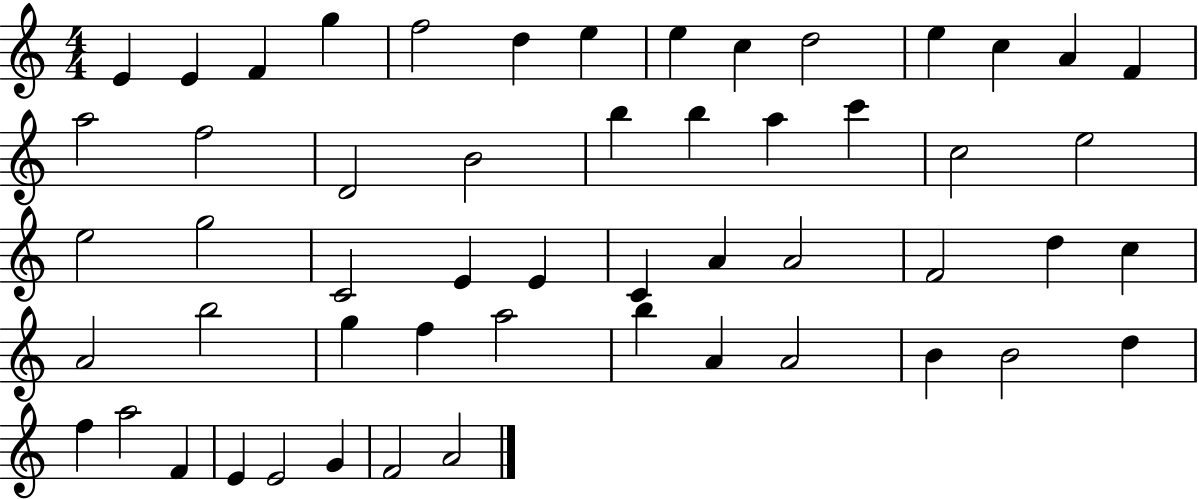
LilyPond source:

{
  \clef treble
  \numericTimeSignature
  \time 4/4
  \key c \major
  e'4 e'4 f'4 g''4 | f''2 d''4 e''4 | e''4 c''4 d''2 | e''4 c''4 a'4 f'4 | \break a''2 f''2 | d'2 b'2 | b''4 b''4 a''4 c'''4 | c''2 e''2 | \break e''2 g''2 | c'2 e'4 e'4 | c'4 a'4 a'2 | f'2 d''4 c''4 | \break a'2 b''2 | g''4 f''4 a''2 | b''4 a'4 a'2 | b'4 b'2 d''4 | \break f''4 a''2 f'4 | e'4 e'2 g'4 | f'2 a'2 | \bar "|."
}